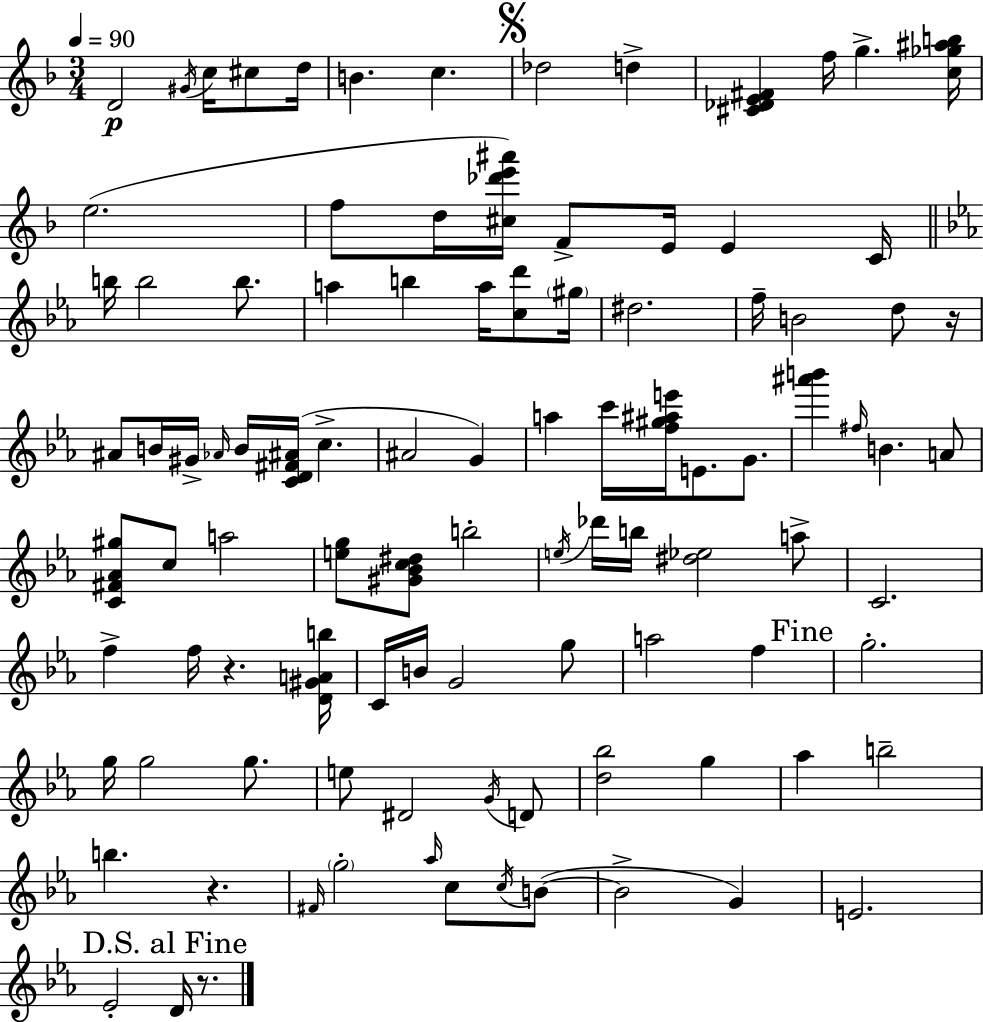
X:1
T:
M:3/4
L:1/8
Q:1/4=90
K:Dm
!p!D4 {/^G/2} c/2 ^c d/2 | =B3 c3 !segno!| _d4 !accent!=d2 | [^C_DE^F]2 =f/2 !accent!g3 [=c_g^a=b]/2 |
(e6 | f d/2 [^c_d'e'^a']/2) !accent!F E/2 E2 =C/2 ||
K:Eb
=b/2 =b4 =b3/2 | =a2 =b2 =a/2 [cd'] ^g/2 | ^d6 | !tenuto!f/2 =B4 d z/2 |
^A =B/2 !accent!^G/2 {_A/2} =B/2 ([CD^F^A]/2 !accent!c3 | ^A4 G2) | =a2 c'/2 [f^g^a=e']/2 =E3/2 =G3/2 | [^a'=b']2 {^f/2} =B3 =A |
[C^FA^g] c =a4 | [=eg] [^GBc^d] .=b4 | {/=e/2} _d'/2 =b/2 [^d_e]4 !accent!=a | C6 |
!accent!f2 f/2 z3 [D^G=A=b]/2 | C/2 =B/2 G4 g | =a4 f2 "^Fine"| .g6 |
g/2 g4 g3/2 | =e ^D4 {/G/2} =D | [db]4 g2 | a2 !tenuto!=b4 |
=b3 z3 | {^F/2} .g4 {a/2} c {/c/2} (=B- | !accent!=B4 G2) | =E6 |
.E4 D/2 z3/2 "^D.S. al Fine"|]